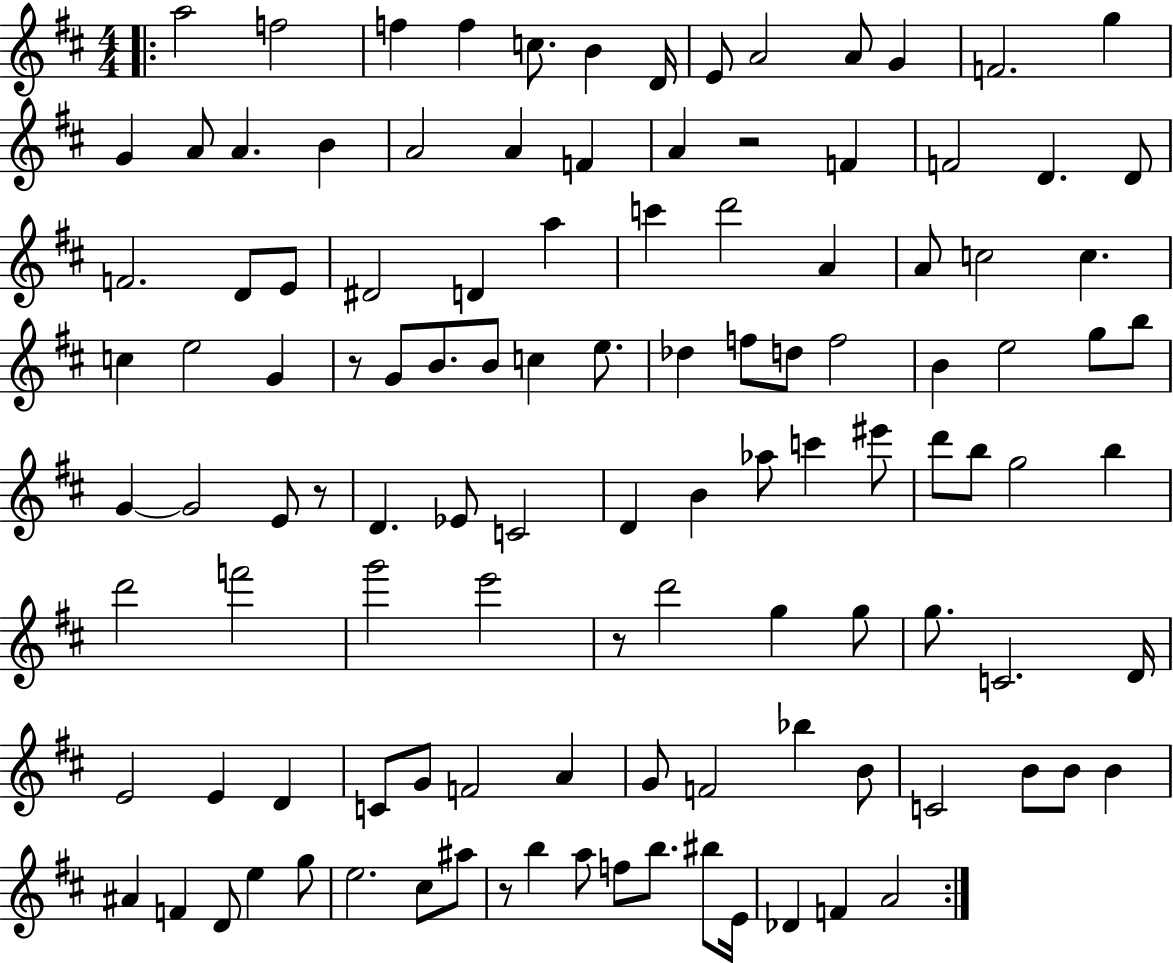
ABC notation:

X:1
T:
M:4/4
L:1/8
K:D
|: a4 =f4 | =f2 =f2 =c3/2 B2 D/2 | E A4 A G2 | =F6 g2 |
G2 A A3 B2 | A4 A2 =F2 | A2 z4 =F2 | =F4 D3 D |
=F6 D E | ^D4 =D2 a2 | =c'2 d'4 A2 | A =c4 =c3 |
=c2 e4 G2 | z G B3/2 B =c2 e3/2 | _d2 =f =d =f4 | B2 e4 g b |
G2- G4 E z | D3 _E =C4 | D2 B2 _a =c'2 ^e' | d' b g4 b2 |
d'4 =f'4 | g'4 e'4 | z d'4 g2 g | g3/2 =C6 D/2 |
E4 E2 D2 | =C G =F4 A2 | G =F4 _b2 =B | =C4 B B B2 |
^A2 =F2 D e2 g | e6 c ^a | z b2 a =f b3/2 ^b E/2 | _D2 =F2 A4 :|